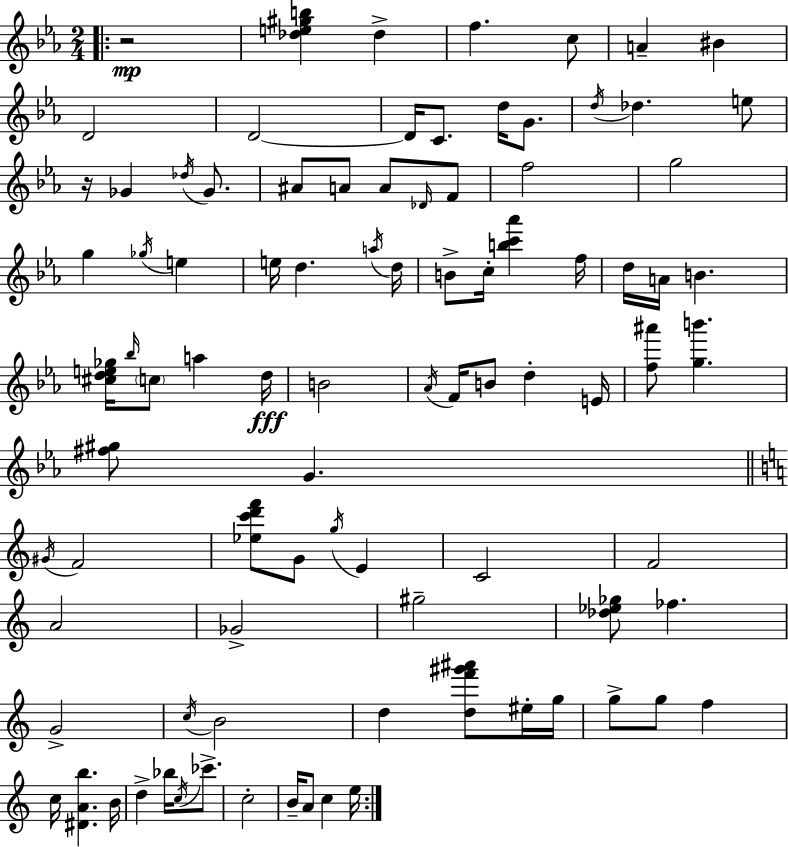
{
  \clef treble
  \numericTimeSignature
  \time 2/4
  \key c \minor
  \repeat volta 2 { \bar ".|:" r2\mp | <des'' e'' gis'' b''>4 des''4-> | f''4. c''8 | a'4-- bis'4 | \break d'2 | d'2~ | d'16 c'8. d''16 g'8. | \acciaccatura { d''16 } des''4. e''8 | \break r16 ges'4 \acciaccatura { des''16 } ges'8. | ais'8 a'8 a'8 \grace { des'16 } f'8 | f''2 | g''2 | \break g''4 \acciaccatura { ges''16 } e''4 | e''16 d''4. \acciaccatura { a''16 } d''16 | b'8-> c''16-. <b'' c''' aes'''>4 f''16 | d''16 a'16 b'4. | \break <cis'' d'' e'' ges''>16 \grace { bes''16 } \parenthesize c''8 a''4 d''16\fff | b'2 | \acciaccatura { aes'16 } f'16 b'8 d''4-. e'16 | <f'' ais'''>8 <g'' b'''>4. | \break <fis'' gis''>8 g'4. | \bar "||" \break \key c \major \acciaccatura { gis'16 } f'2 | <ees'' c''' d''' f'''>8 g'8 \acciaccatura { g''16 } e'4 | c'2 | f'2 | \break a'2 | ges'2-> | gis''2-- | <des'' ees'' ges''>8 fes''4. | \break g'2-> | \acciaccatura { c''16 } b'2 | d''4 <d'' f''' gis''' ais'''>8 eis''16-. g''16 | g''8-> g''8 f''4 | \break c''16 <dis' a' b''>4. b'16 | d''4-> bes''16 \acciaccatura { c''16 } ces'''8.-> | c''2-. | b'16-- a'8 c''4 e''16 | \break }
}